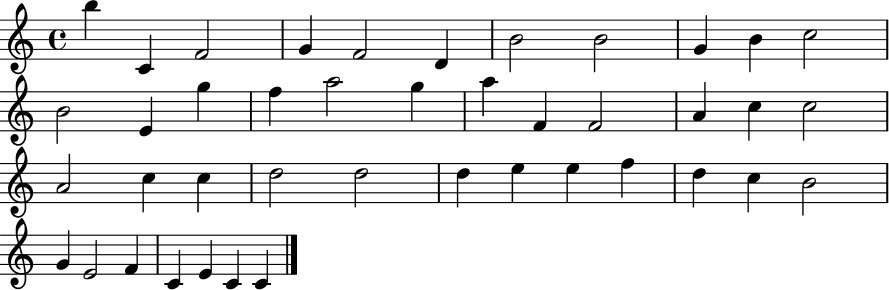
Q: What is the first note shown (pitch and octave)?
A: B5